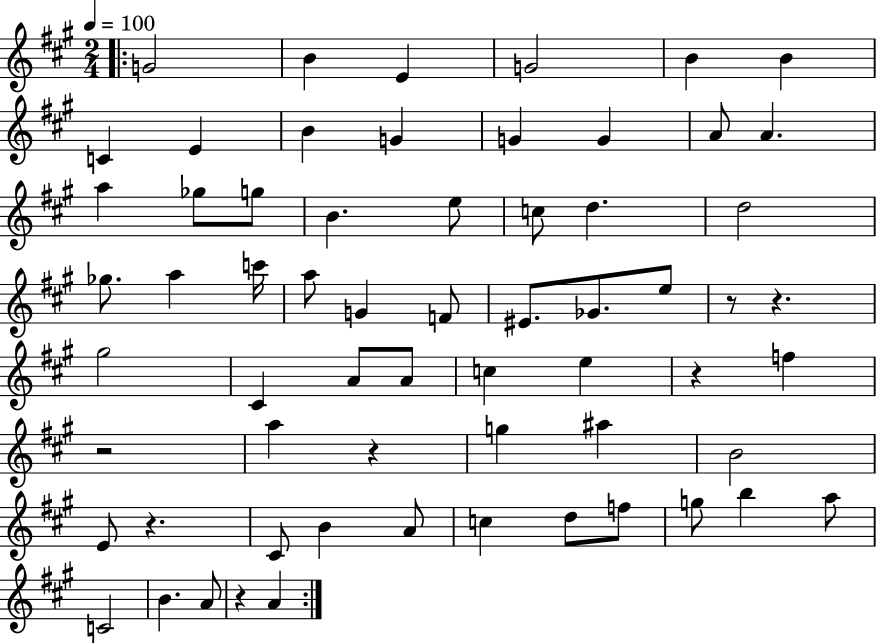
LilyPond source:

{
  \clef treble
  \numericTimeSignature
  \time 2/4
  \key a \major
  \tempo 4 = 100
  \repeat volta 2 { \bar ".|:" g'2 | b'4 e'4 | g'2 | b'4 b'4 | \break c'4 e'4 | b'4 g'4 | g'4 g'4 | a'8 a'4. | \break a''4 ges''8 g''8 | b'4. e''8 | c''8 d''4. | d''2 | \break ges''8. a''4 c'''16 | a''8 g'4 f'8 | eis'8. ges'8. e''8 | r8 r4. | \break gis''2 | cis'4 a'8 a'8 | c''4 e''4 | r4 f''4 | \break r2 | a''4 r4 | g''4 ais''4 | b'2 | \break e'8 r4. | cis'8 b'4 a'8 | c''4 d''8 f''8 | g''8 b''4 a''8 | \break c'2 | b'4. a'8 | r4 a'4 | }
}